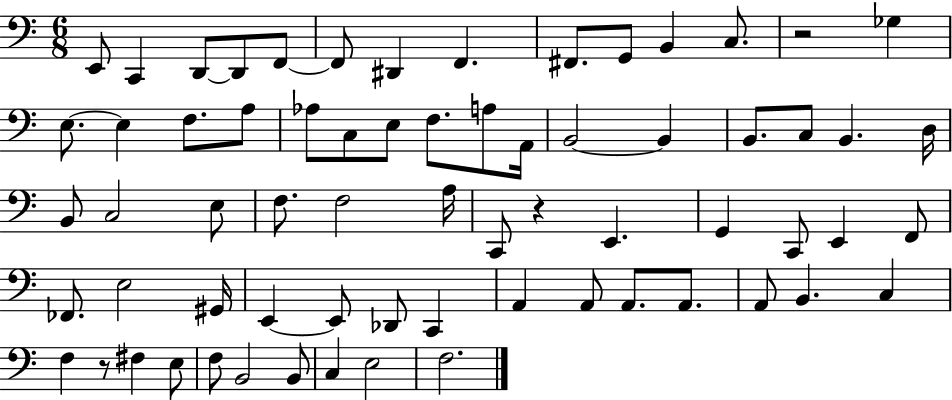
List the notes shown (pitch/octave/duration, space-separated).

E2/e C2/q D2/e D2/e F2/e F2/e D#2/q F2/q. F#2/e. G2/e B2/q C3/e. R/h Gb3/q E3/e. E3/q F3/e. A3/e Ab3/e C3/e E3/e F3/e. A3/e A2/s B2/h B2/q B2/e. C3/e B2/q. D3/s B2/e C3/h E3/e F3/e. F3/h A3/s C2/e R/q E2/q. G2/q C2/e E2/q F2/e Fb2/e. E3/h G#2/s E2/q E2/e Db2/e C2/q A2/q A2/e A2/e. A2/e. A2/e B2/q. C3/q F3/q R/e F#3/q E3/e F3/e B2/h B2/e C3/q E3/h F3/h.